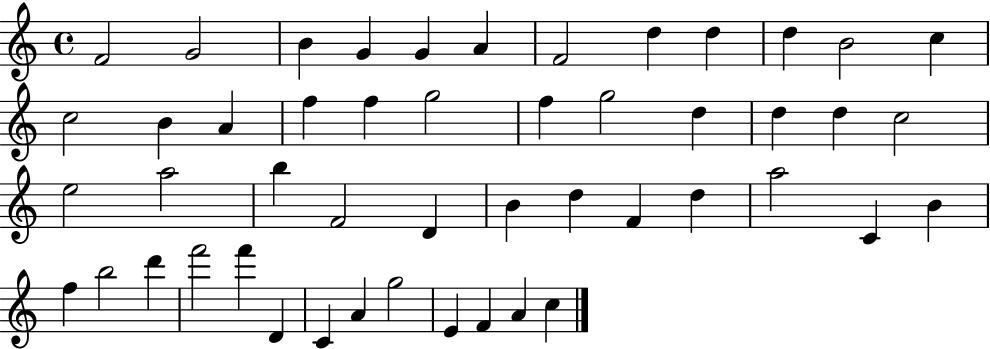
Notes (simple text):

F4/h G4/h B4/q G4/q G4/q A4/q F4/h D5/q D5/q D5/q B4/h C5/q C5/h B4/q A4/q F5/q F5/q G5/h F5/q G5/h D5/q D5/q D5/q C5/h E5/h A5/h B5/q F4/h D4/q B4/q D5/q F4/q D5/q A5/h C4/q B4/q F5/q B5/h D6/q F6/h F6/q D4/q C4/q A4/q G5/h E4/q F4/q A4/q C5/q